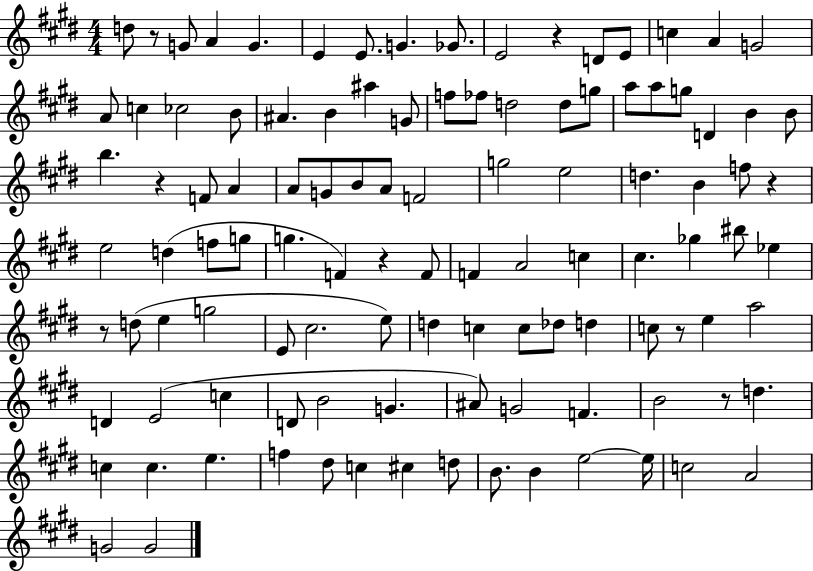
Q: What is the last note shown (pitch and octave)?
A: G4